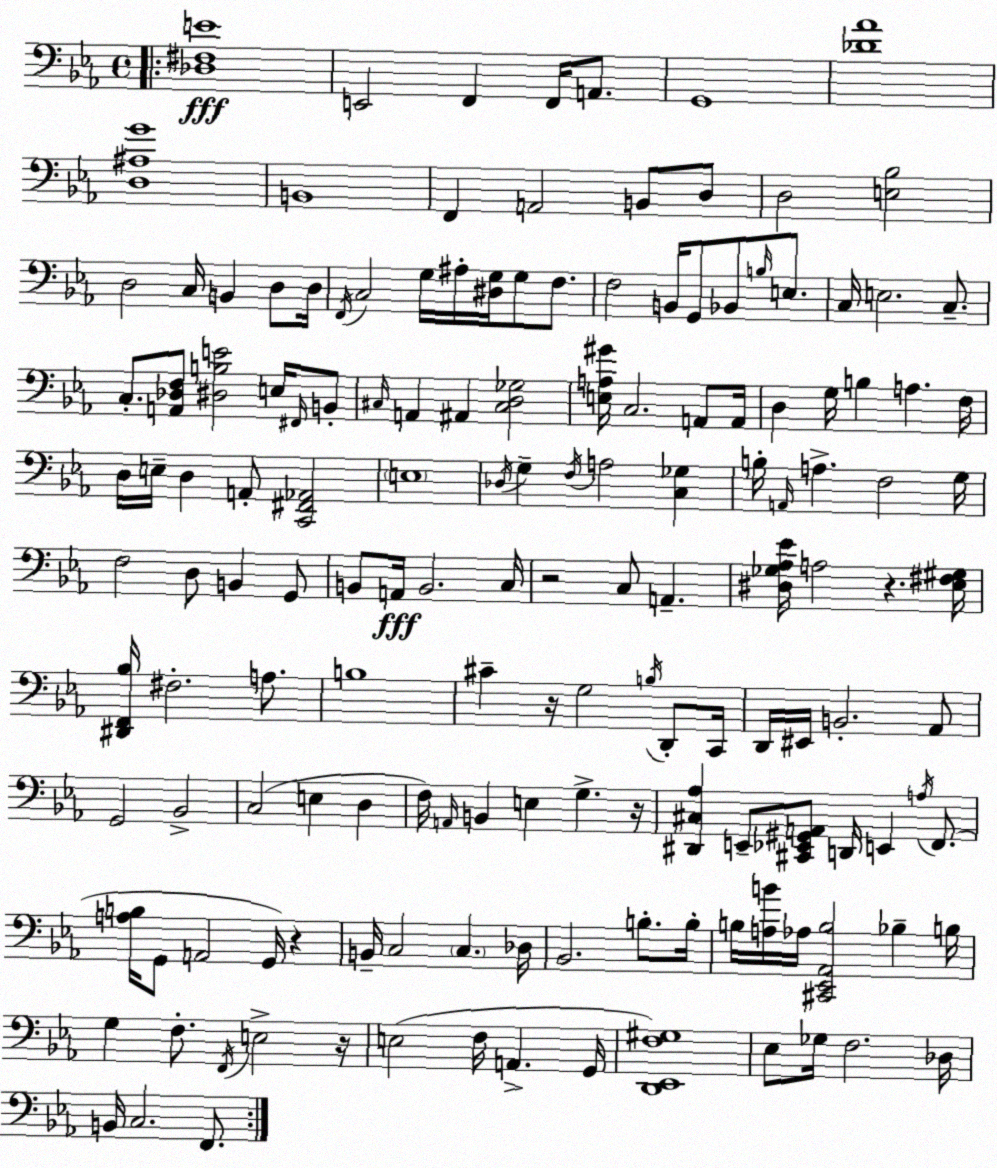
X:1
T:
M:C
L:1/8
K:Cm clef=bass
|: !fff![_D,^F,=E]8 | =E,,4 F,,2 F,,/2 =A,,3/2 | G,,8 | [_DA]8 |
[D,^A,G]8 | =B,,8 | F,,2 =A,,4 =B,, D, | D,4 [=E,B,]4 |
D,4 C,/2 =B,,2 D, D,/2 | {/F,,/2} C,4 G,/2 .^A,/2 [^D,G,]/2 G, F,3/2 | F,4 =B,,/2 G,, _B,, {=B,/2} =E,3/2 | C,/2 =E,6 !tenuto!C,3/2 |
.C,3/2 [=A,,_D,F,] [^D,=B,=E]4 =E,/2 {^F,,/2} .=B,, | {^C,/2} =A,,2 ^A,,2 [^C,D,_G,]4 | [=E,=A,^G]/2 C,6 =A,, =A,,/2 | D,2 G,/2 =B,2 =A,3 F,/2 |
D,/2 !tenuto!=E,/2 D,2 .=A,, [C,,^F,,_A,,]4 | =E,8 | {/_D,/2} !tenuto!G,2 {/F,/2} =A,4 [C,_G,]2 | .=B,/2 {=A,,/2} !accent!=A,3 F,4 G,/2 |
F,4 D, =B,,2 G,, | =B,, !fff!=A,,/2 =B,,6 C,/2 | z4 C, !tenuto!=A,,3 | [^D,_G,A,E]/2 =A,4 z3 [E,^F,^G,]/2 |
[^D,,F,,B,]/2 .^F,6 =A,3/2 | =B,8 | !tenuto!^C2 z/2 G,4 {/=B,/2} .D,, =C,,/2 | D,,/2 ^E,,/2 .=B,,6 A,, |
G,,4 !accent!B,,4 | (C,4 =E,2 D,2 | F,/2) {=A,,/2} =B,,2 =E,2 !accent!G,3 z/2 | [^D,,^C,A,]2 !tenuto!=E,, [^C,,_E,,^G,,=A,,] =D,,/2 =E,,2 {/=A,/2} (F,,3/2 |
[=A,=B,]/2 G,, =A,,4 G,,/2) z2 | !tenuto!=B,,/2 C,4 C,3 _D,/2 | B,,6 .=B,3/2 .=B,/2 | =B,/2 [=A,=B]/2 _A,/2 [^C,,E,,_A,,=B,]4 !tenuto!_B,2 =B,/2 |
G,2 .F,3/2 {/F,,/2} !accent!=E,4 z/2 | (=E,4 F,/2 !accent!=A,,3 G,,/2 | [D,,E,,F,^G,]8) | E, _G,/2 F,6 _D,/2 |
=B,,/2 C,6 F,,3/2 :|